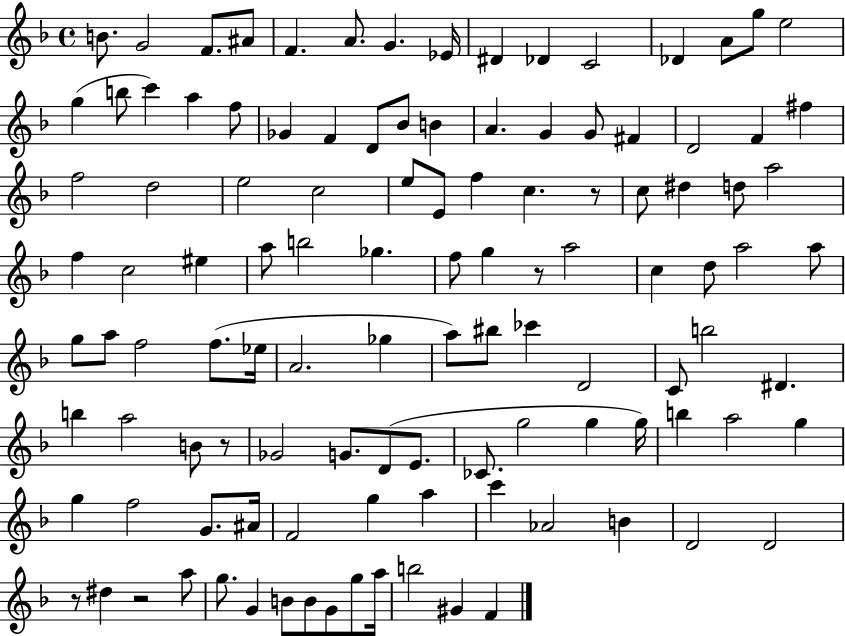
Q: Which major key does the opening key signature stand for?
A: F major